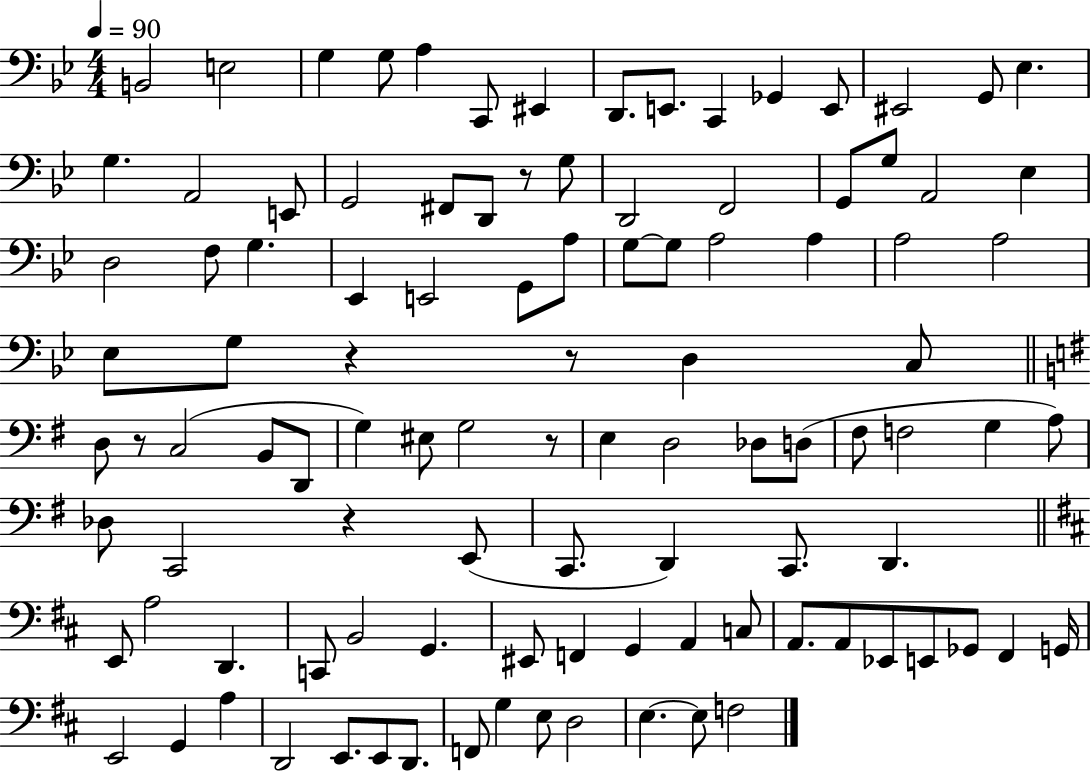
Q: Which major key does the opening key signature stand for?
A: Bb major